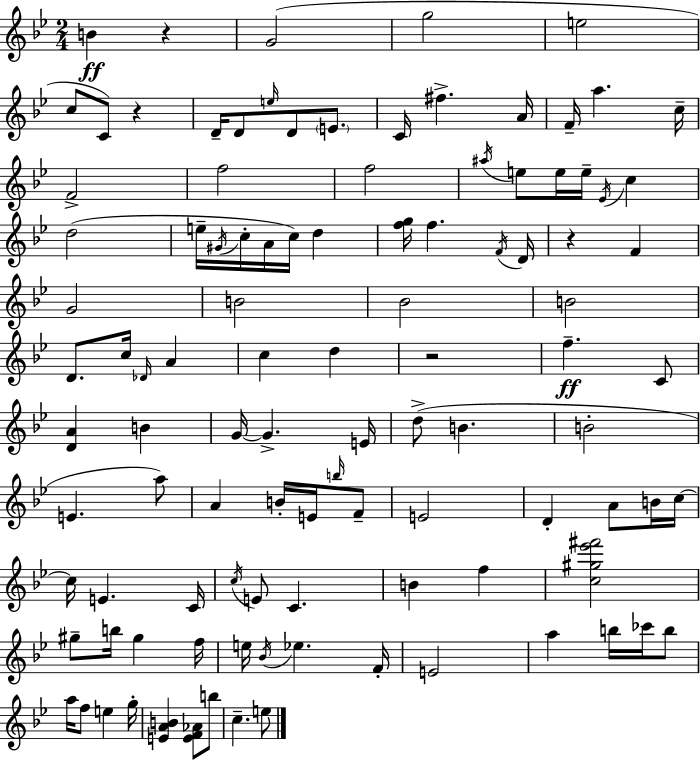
{
  \clef treble
  \numericTimeSignature
  \time 2/4
  \key g \minor
  b'4\ff r4 | g'2( | g''2 | e''2 | \break c''8 c'8) r4 | d'16-- d'8 \grace { e''16 } d'8 \parenthesize e'8. | c'16 fis''4.-> a'16 | f'16-- a''4. c''16-- | \break f'2-> | f''2 | f''2 | \acciaccatura { ais''16 } e''8 e''16 e''16-- \acciaccatura { ees'16 } c''4 | \break d''2( | e''16-- \acciaccatura { gis'16 } c''16-. a'16 c''16) d''4 | <f'' g''>16 f''4. \acciaccatura { f'16 } d'16 | r4 f'4 | \break g'2 | b'2 | bes'2 | b'2 | \break d'8. c''16 \grace { des'16 } a'4 | c''4 d''4 | r2 | f''4.--\ff c'8 | \break <d' a'>4 b'4 | g'16~ g'4.-> e'16 | d''8->( b'4. | b'2-. | \break e'4. a''8) | a'4 b'16-. e'16 \grace { b''16 } f'8-- | e'2 | d'4-. a'8 b'16 c''16~ | \break c''16 e'4. c'16 | \acciaccatura { c''16 } e'8 c'4. | b'4 f''4 | <c'' gis'' ees''' fis'''>2 | \break gis''8-- b''16 gis''4 f''16 | e''16 \acciaccatura { bes'16 } ees''4. f'16-. | e'2 | a''4 b''16 ces'''16 b''8 | \break a''16 f''8 e''4 g''16-. | <e' a' b'>4 <e' f' aes'>8 b''8 | c''4.-- e''8 | \bar "|."
}